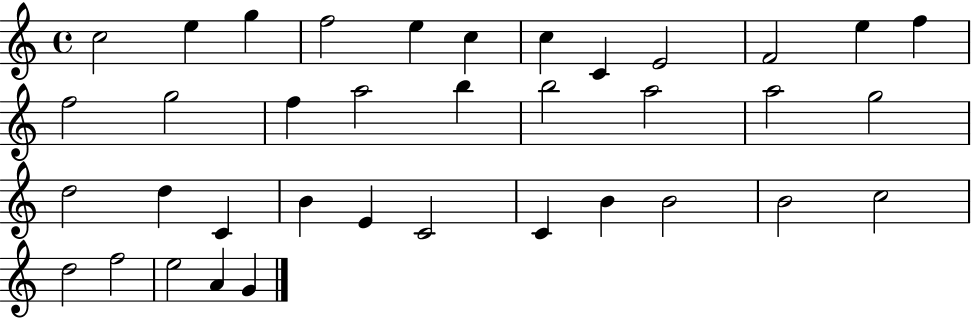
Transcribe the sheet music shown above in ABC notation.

X:1
T:
M:C
L:1/8
K:C
c4 e2 g2 | f4 e2 c2 | c2 C2 E4 | F4 e2 f2 |
f4 g4 | f2 a4 b2 | b4 a4 | a4 g4 |
d4 d2 C2 | B2 E2 C4 | C2 B2 B4 | B4 c4 |
d4 f4 | e4 A2 G2 |]